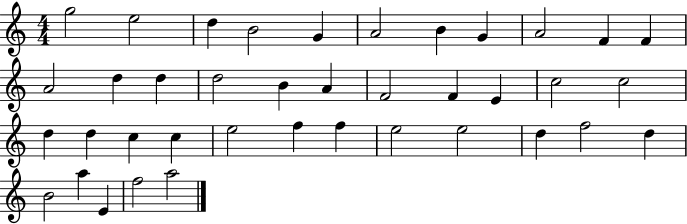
G5/h E5/h D5/q B4/h G4/q A4/h B4/q G4/q A4/h F4/q F4/q A4/h D5/q D5/q D5/h B4/q A4/q F4/h F4/q E4/q C5/h C5/h D5/q D5/q C5/q C5/q E5/h F5/q F5/q E5/h E5/h D5/q F5/h D5/q B4/h A5/q E4/q F5/h A5/h